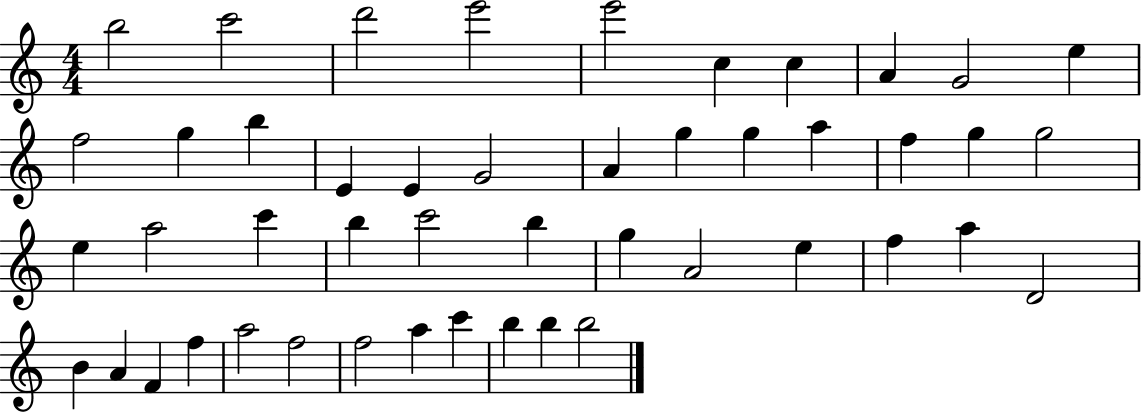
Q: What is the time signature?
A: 4/4